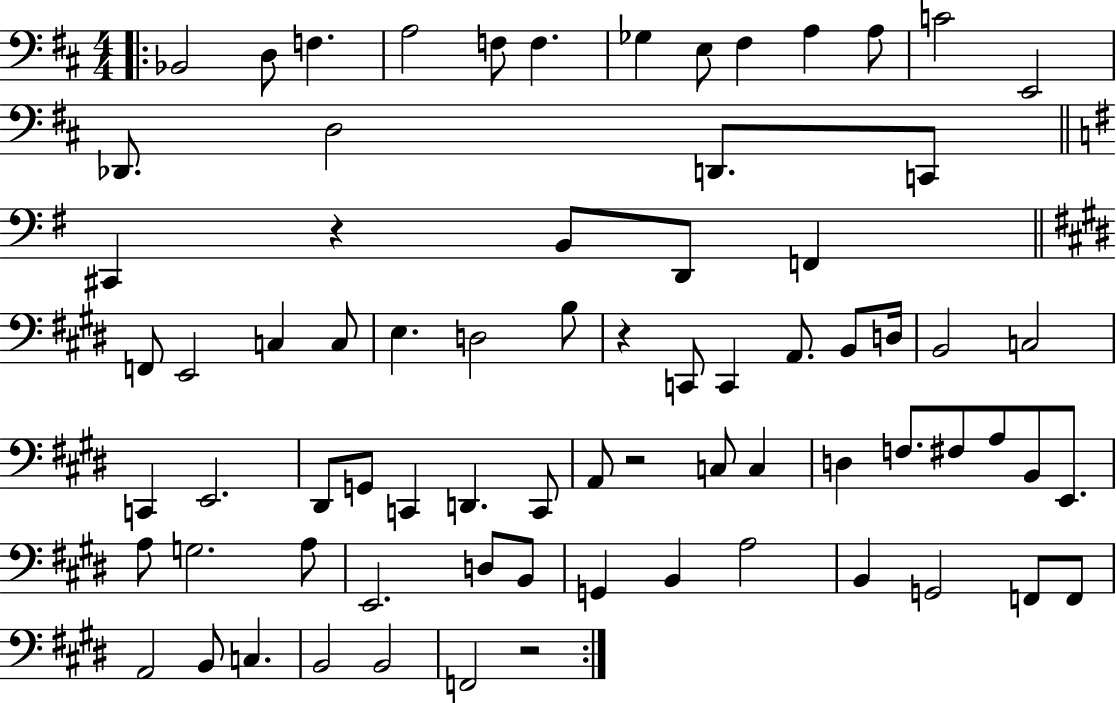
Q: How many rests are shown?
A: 4